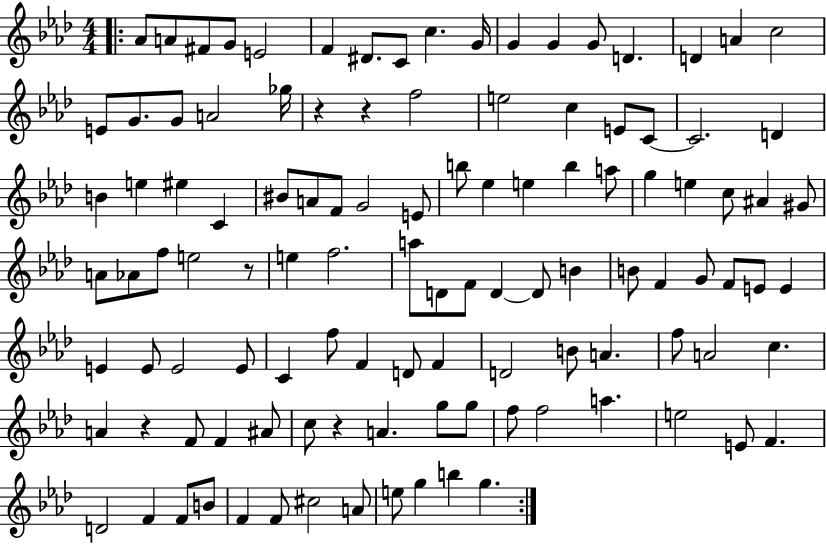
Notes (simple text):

Ab4/e A4/e F#4/e G4/e E4/h F4/q D#4/e. C4/e C5/q. G4/s G4/q G4/q G4/e D4/q. D4/q A4/q C5/h E4/e G4/e. G4/e A4/h Gb5/s R/q R/q F5/h E5/h C5/q E4/e C4/e C4/h. D4/q B4/q E5/q E#5/q C4/q B#4/e A4/e F4/e G4/h E4/e B5/e Eb5/q E5/q B5/q A5/e G5/q E5/q C5/e A#4/q G#4/e A4/e Ab4/e F5/e E5/h R/e E5/q F5/h. A5/e D4/e F4/e D4/q D4/e B4/q B4/e F4/q G4/e F4/e E4/e E4/q E4/q E4/e E4/h E4/e C4/q F5/e F4/q D4/e F4/q D4/h B4/e A4/q. F5/e A4/h C5/q. A4/q R/q F4/e F4/q A#4/e C5/e R/q A4/q. G5/e G5/e F5/e F5/h A5/q. E5/h E4/e F4/q. D4/h F4/q F4/e B4/e F4/q F4/e C#5/h A4/e E5/e G5/q B5/q G5/q.